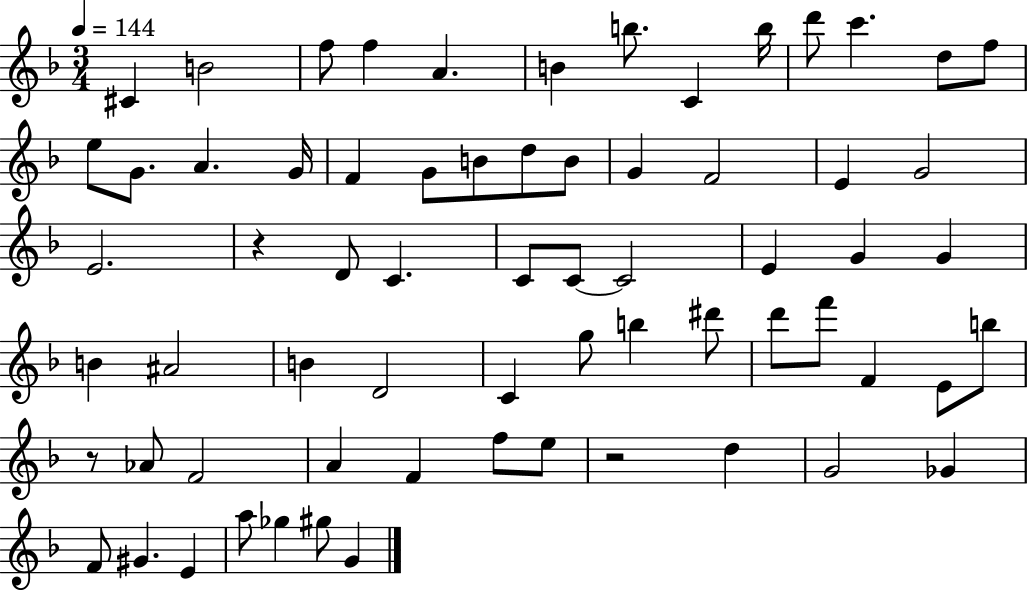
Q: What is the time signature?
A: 3/4